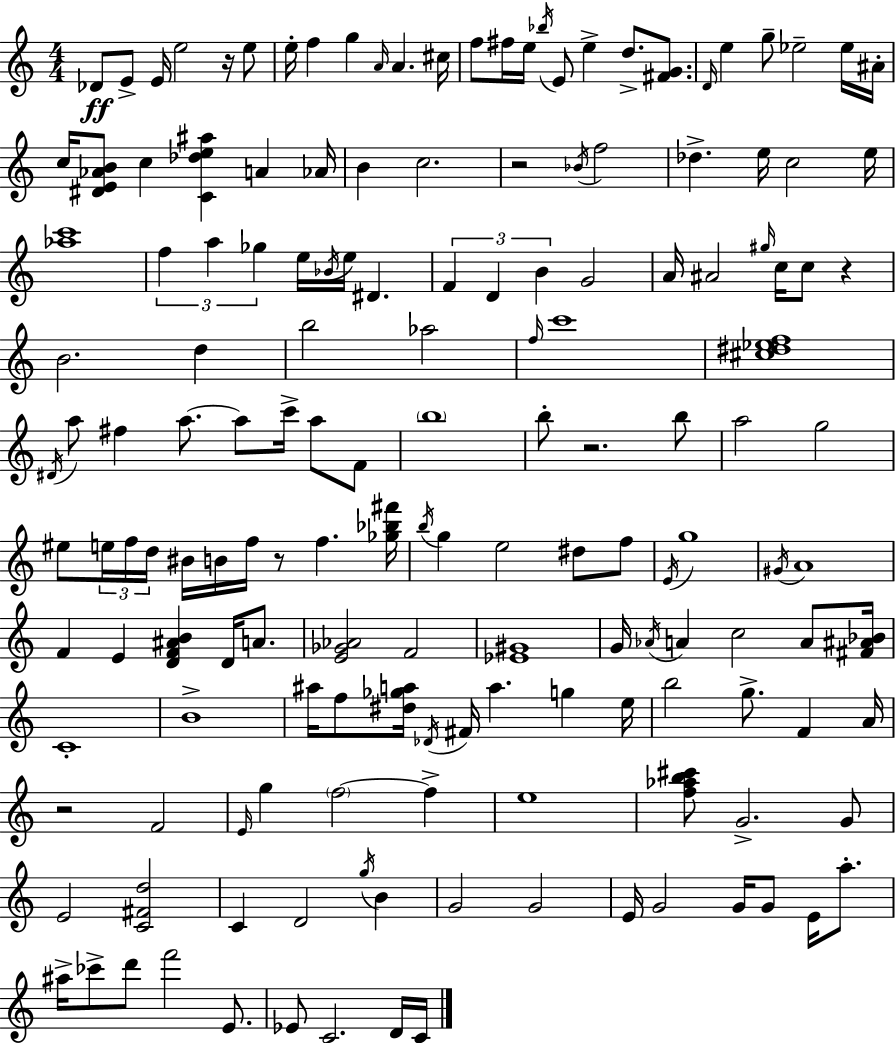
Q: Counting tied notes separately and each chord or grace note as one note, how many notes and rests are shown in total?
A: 160